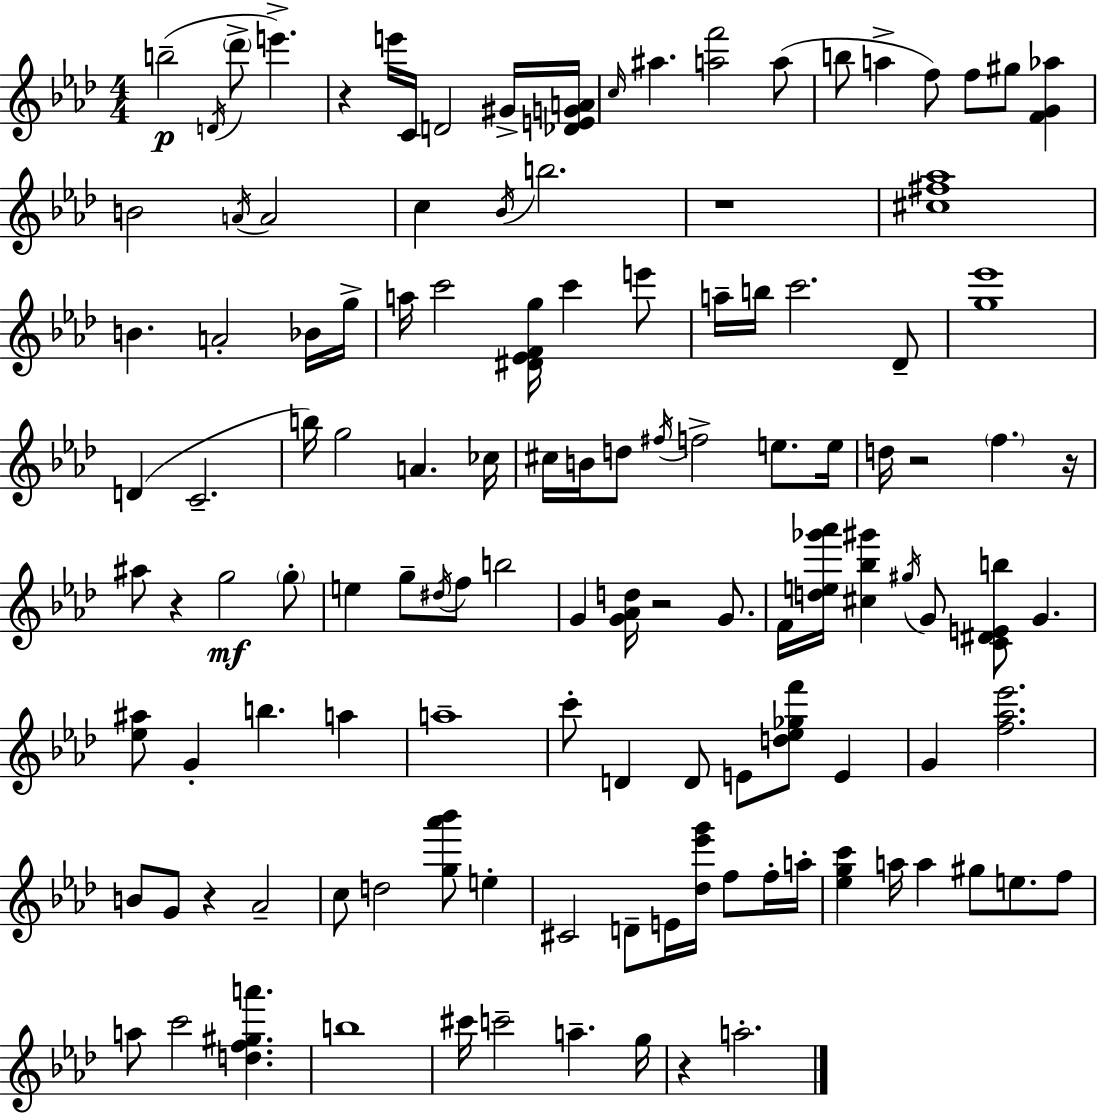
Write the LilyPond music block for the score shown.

{
  \clef treble
  \numericTimeSignature
  \time 4/4
  \key f \minor
  b''2--(\p \acciaccatura { d'16 } \parenthesize des'''8-> e'''4.->) | r4 e'''16 c'16 d'2 gis'16-> <des' e' g' a'>16 | \grace { c''16 } ais''4. <a'' f'''>2 a''8( | b''8 a''4-> f''8) f''8 gis''8 <f' g' aes''>4 | \break b'2 \acciaccatura { a'16 } a'2 | c''4 \acciaccatura { bes'16 } b''2. | r1 | <cis'' fis'' aes''>1 | \break b'4. a'2-. bes'16 g''16-> | a''16 c'''2 <dis' ees' f' g''>16 c'''4 e'''8 | a''16-- b''16 c'''2. des'8-- | <g'' ees'''>1 | \break d'4( c'2.-- | b''16) g''2 a'4. ces''16 | cis''16 b'16 d''8 \acciaccatura { fis''16 } f''2-> e''8. e''16 | d''16 r2 \parenthesize f''4. r16 | \break ais''8 r4 g''2\mf \parenthesize g''8-. | e''4 g''8-- \acciaccatura { dis''16 } f''8 b''2 | g'4 <g' aes' d''>16 r2 g'8. | f'16 <d'' e'' ges''' aes'''>16 <cis'' bes'' gis'''>4 \acciaccatura { gis''16 } g'8 <c' dis' e' b''>8 g'4. | \break <ees'' ais''>8 g'4-. b''4. a''4 | a''1-- | c'''8-. d'4 d'8 e'8 <d'' ees'' ges'' f'''>8 e'4 | g'4 <f'' aes'' ees'''>2. | \break b'8 g'8 r4 aes'2-- | c''8 d''2 <g'' aes''' bes'''>8 e''4-. | cis'2 d'8-- e'16 <des'' ees''' g'''>16 f''8 f''16-. a''16-. | <ees'' g'' c'''>4 a''16 a''4 gis''8 e''8. f''8 | \break a''8 c'''2 <d'' f'' gis'' a'''>4. | b''1 | cis'''16 c'''2-- a''4.-- g''16 | r4 a''2.-. | \break \bar "|."
}